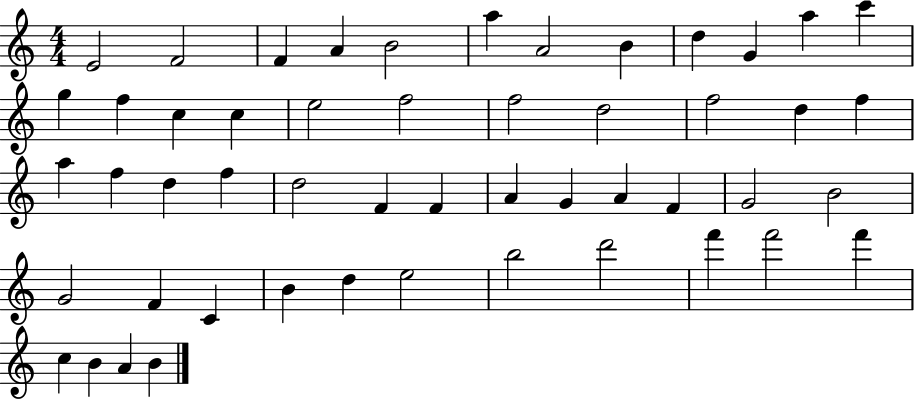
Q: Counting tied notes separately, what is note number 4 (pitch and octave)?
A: A4